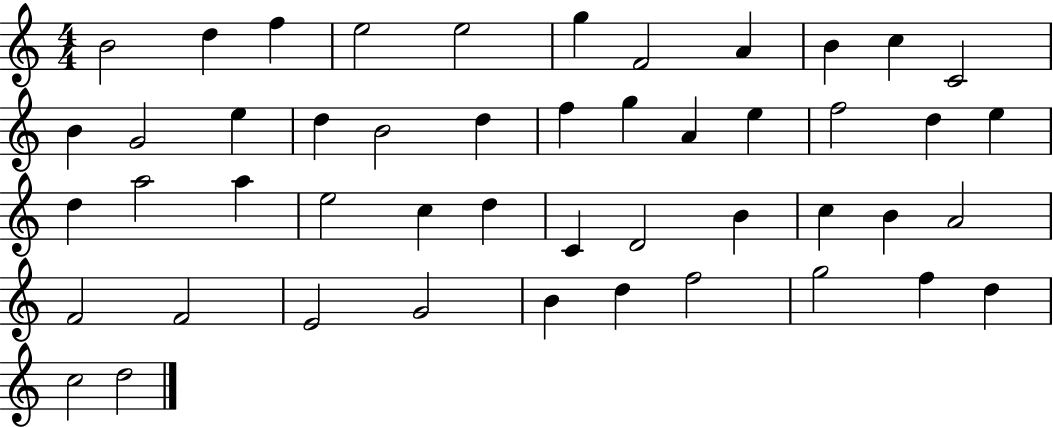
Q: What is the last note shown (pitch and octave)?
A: D5